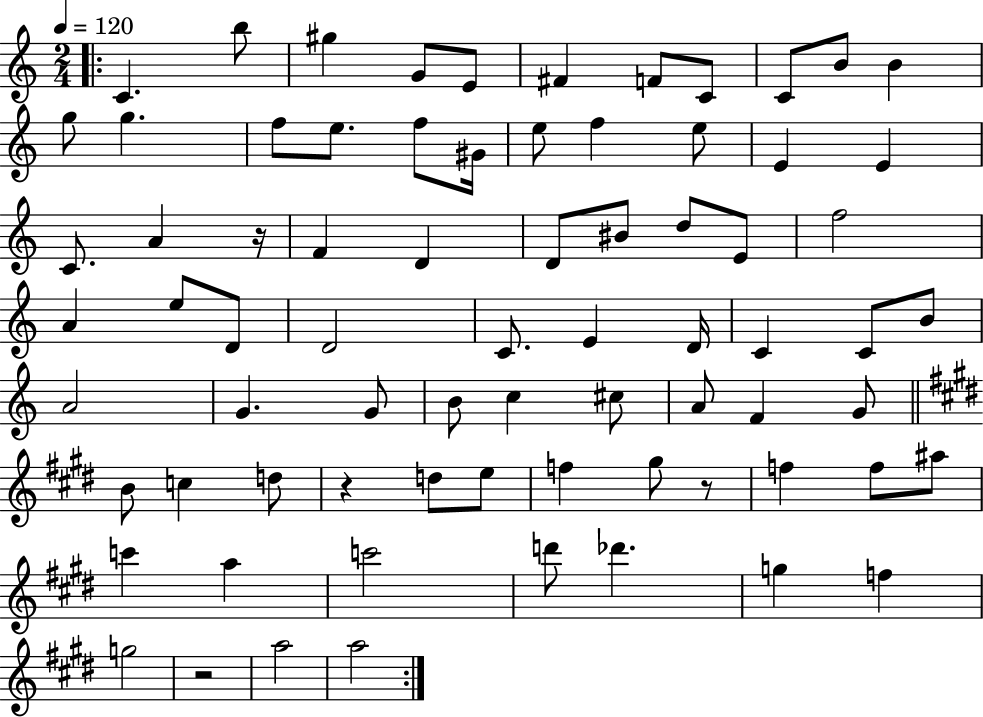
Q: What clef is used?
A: treble